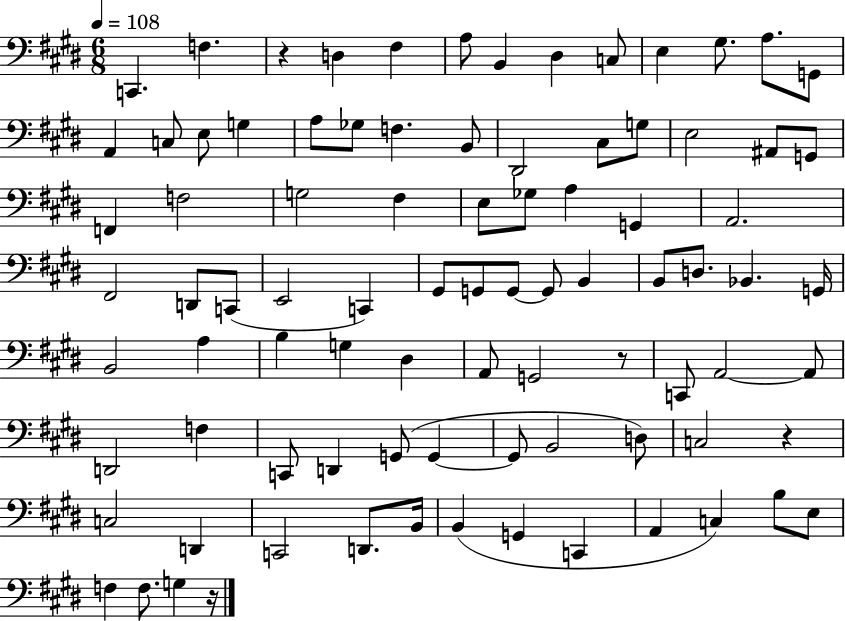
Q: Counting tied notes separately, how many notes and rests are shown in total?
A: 88